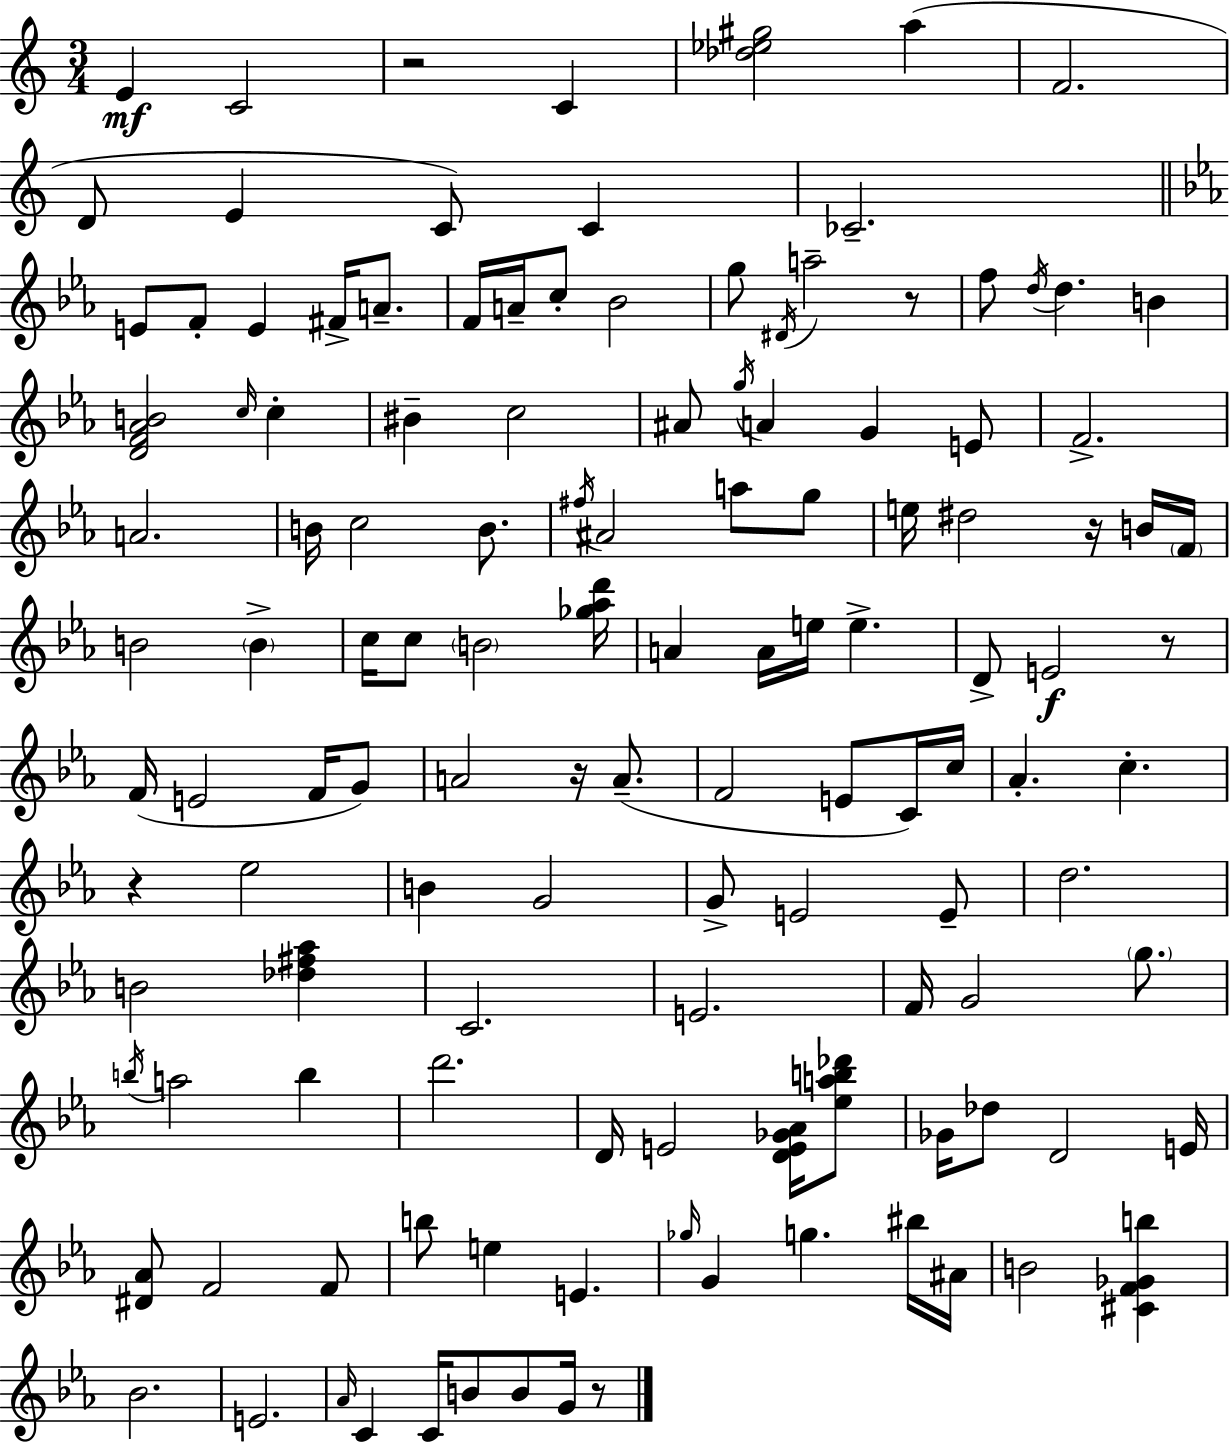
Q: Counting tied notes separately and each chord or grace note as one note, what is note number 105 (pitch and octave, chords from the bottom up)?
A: E5